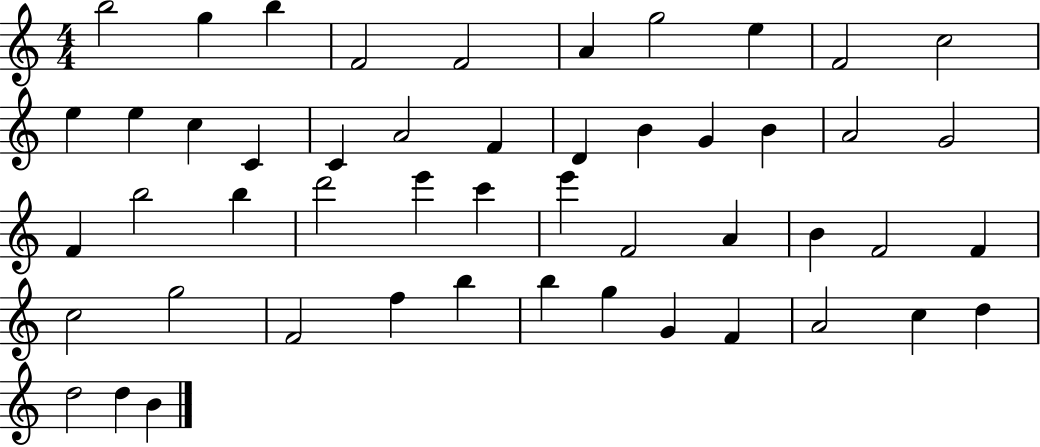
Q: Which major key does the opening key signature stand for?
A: C major